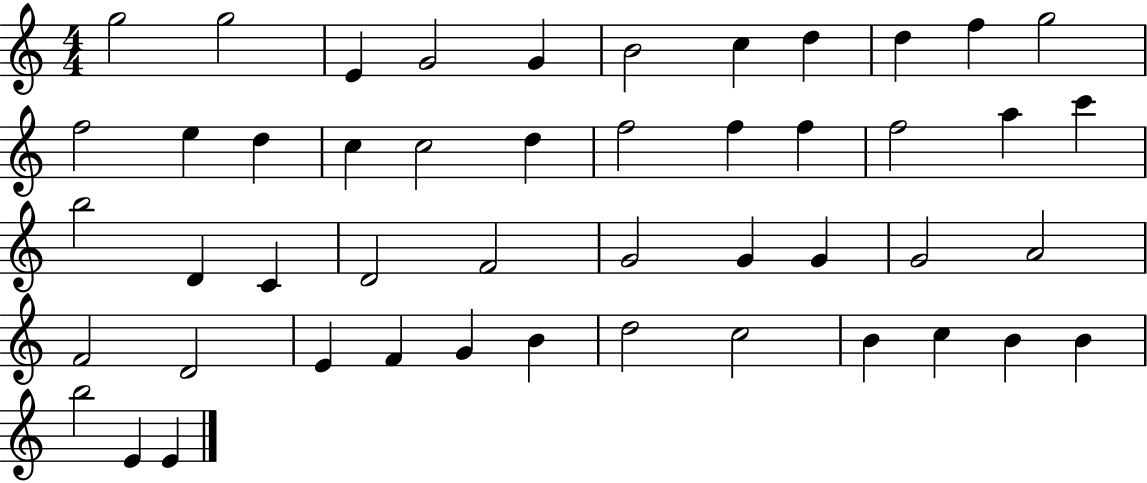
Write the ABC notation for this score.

X:1
T:
M:4/4
L:1/8
K:C
g4 g4 | E2 G4 G2 | B4 c2 d2 | d2 f2 g4 |
f4 e2 d2 | c2 c4 d2 | f4 f2 f2 | f4 a2 c'2 |
b4 D2 C2 | D4 F4 | G4 G2 G2 | G4 A4 |
F4 D4 | E2 F2 G2 B2 | d4 c4 | B2 c2 B2 B2 |
b4 E2 E2 |]